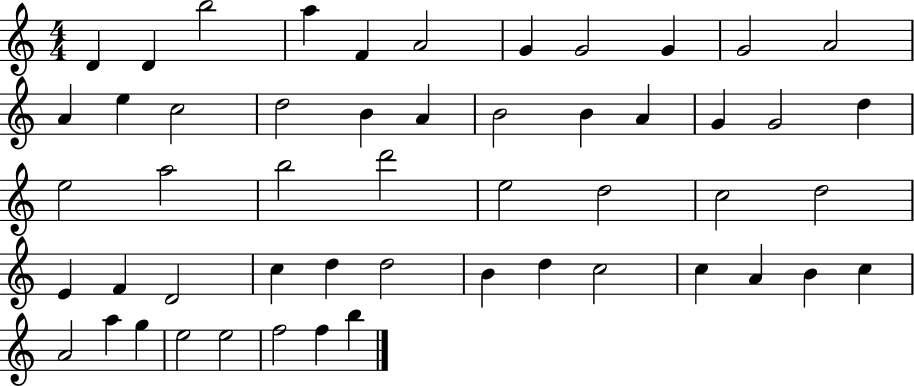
X:1
T:
M:4/4
L:1/8
K:C
D2 D2 b4 | a2 F2 A4 | G2 G4 G2 | G4 A4 |
A2 e2 c4 | d4 B2 A2 | B4 B2 A2 | G2 G4 d2 |
e4 a4 | b4 d'4 | e4 d4 | c4 d4 |
E2 F2 D4 | c2 d2 d4 | B2 d2 c4 | c2 A2 B2 c2 |
A4 a2 g2 | e4 e4 | f4 f2 b2 |]